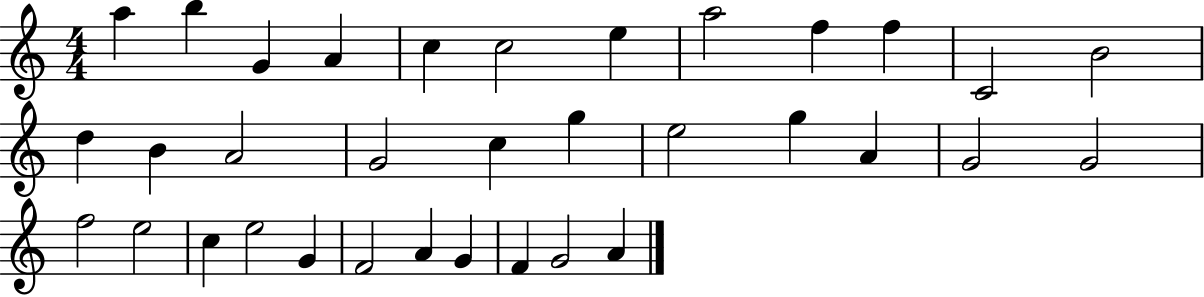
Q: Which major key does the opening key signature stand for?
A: C major